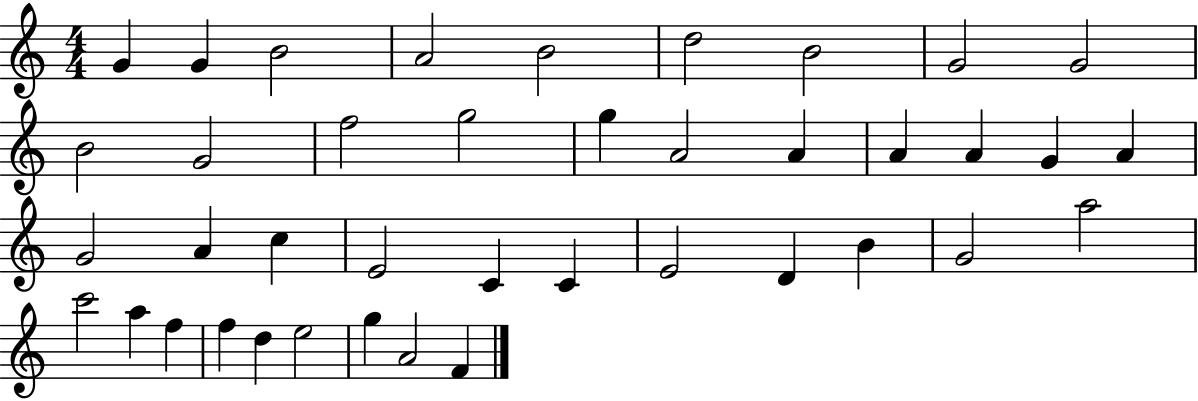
X:1
T:
M:4/4
L:1/8
K:C
G2 G2 B4 | A4 B4 | d4 B4 | G4 G4 |
B4 G4 | f4 g4 | g2 A4 A2 | A2 A2 G2 A2 |
G4 A2 c2 | E4 C2 C2 | E4 D2 B2 | G4 a4 |
c'4 a2 f2 | f2 d2 e4 | g2 A4 F2 |]